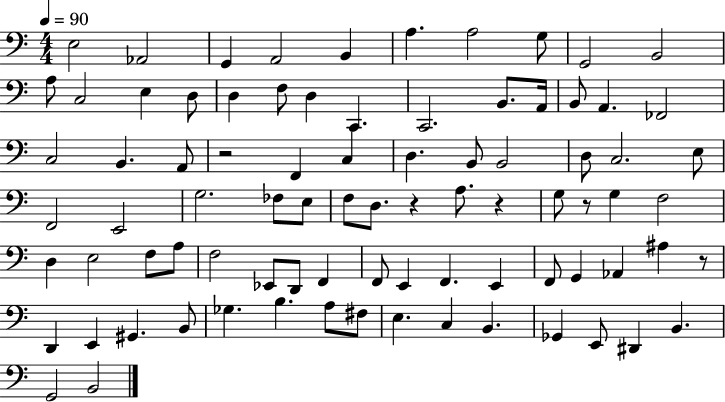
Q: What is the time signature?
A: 4/4